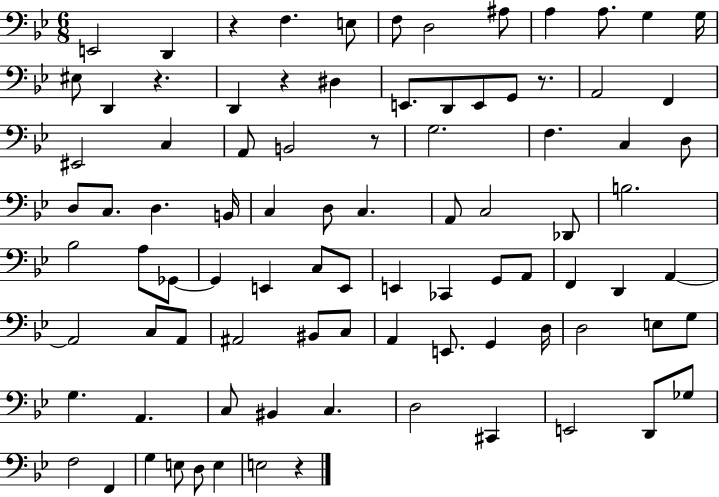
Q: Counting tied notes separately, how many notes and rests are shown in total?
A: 90